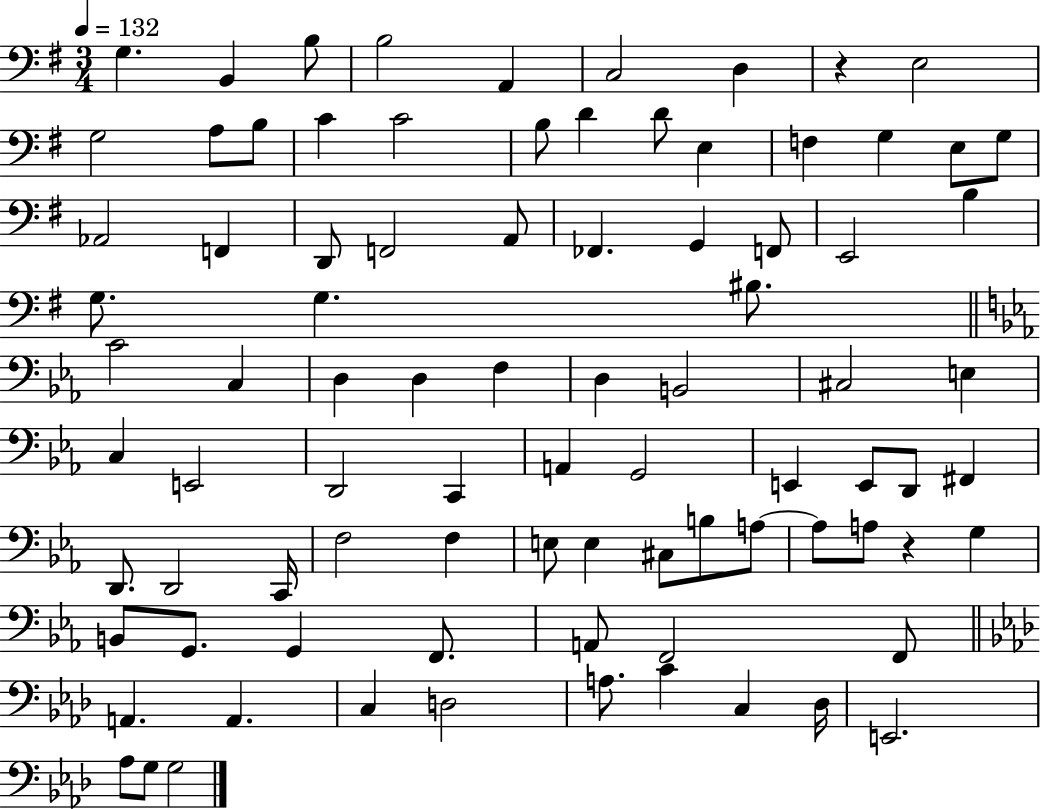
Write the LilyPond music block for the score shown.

{
  \clef bass
  \numericTimeSignature
  \time 3/4
  \key g \major
  \tempo 4 = 132
  g4. b,4 b8 | b2 a,4 | c2 d4 | r4 e2 | \break g2 a8 b8 | c'4 c'2 | b8 d'4 d'8 e4 | f4 g4 e8 g8 | \break aes,2 f,4 | d,8 f,2 a,8 | fes,4. g,4 f,8 | e,2 b4 | \break g8. g4. bis8. | \bar "||" \break \key ees \major c'2 c4 | d4 d4 f4 | d4 b,2 | cis2 e4 | \break c4 e,2 | d,2 c,4 | a,4 g,2 | e,4 e,8 d,8 fis,4 | \break d,8. d,2 c,16 | f2 f4 | e8 e4 cis8 b8 a8~ | a8 a8 r4 g4 | \break b,8 g,8. g,4 f,8. | a,8 f,2 f,8 | \bar "||" \break \key aes \major a,4. a,4. | c4 d2 | a8. c'4 c4 des16 | e,2. | \break aes8 g8 g2 | \bar "|."
}